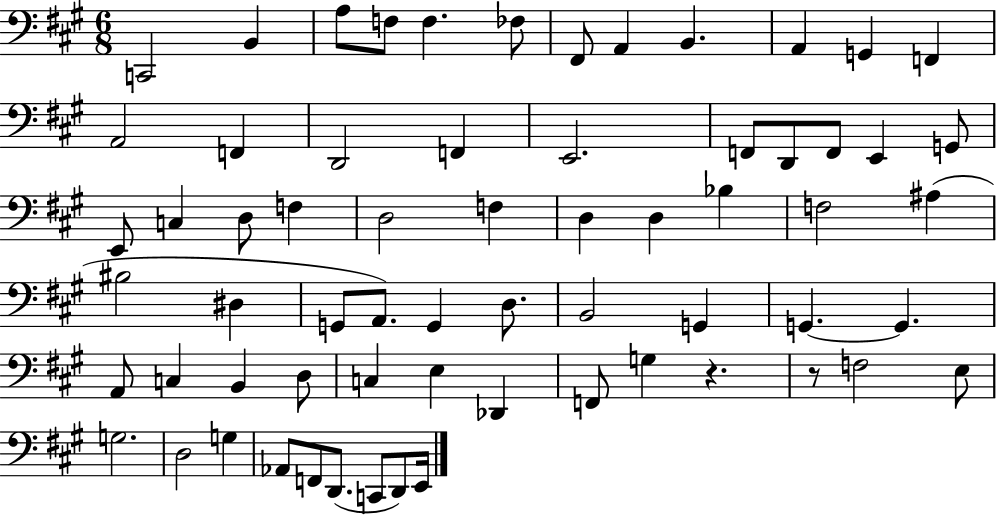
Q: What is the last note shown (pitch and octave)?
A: E2